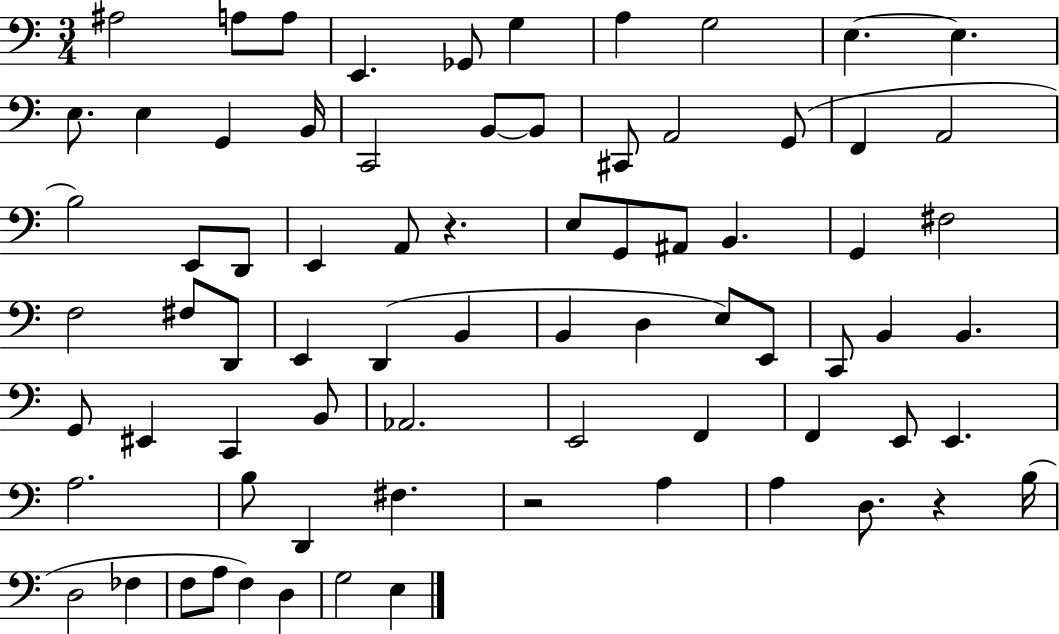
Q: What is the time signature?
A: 3/4